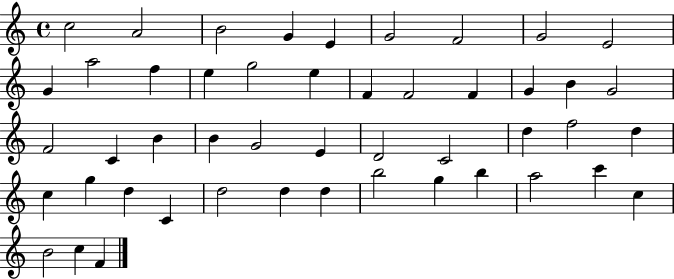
X:1
T:
M:C
L:1/8
K:C
c4 A4 | B4 G2 E2 | G4 F4 | G4 E4 |
G2 a4 f2 | e2 g4 e2 | F2 F4 F2 | G2 B2 G4 |
F4 C2 B2 | B2 G4 E2 | D4 C4 | d2 f4 d2 |
c2 g2 d2 C2 | d4 d2 d2 | b4 g2 b2 | a4 c'2 c2 |
B4 c2 F2 |]